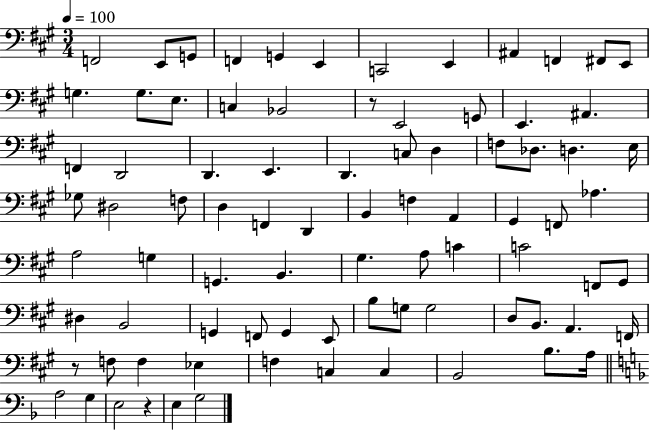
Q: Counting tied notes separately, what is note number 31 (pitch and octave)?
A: D3